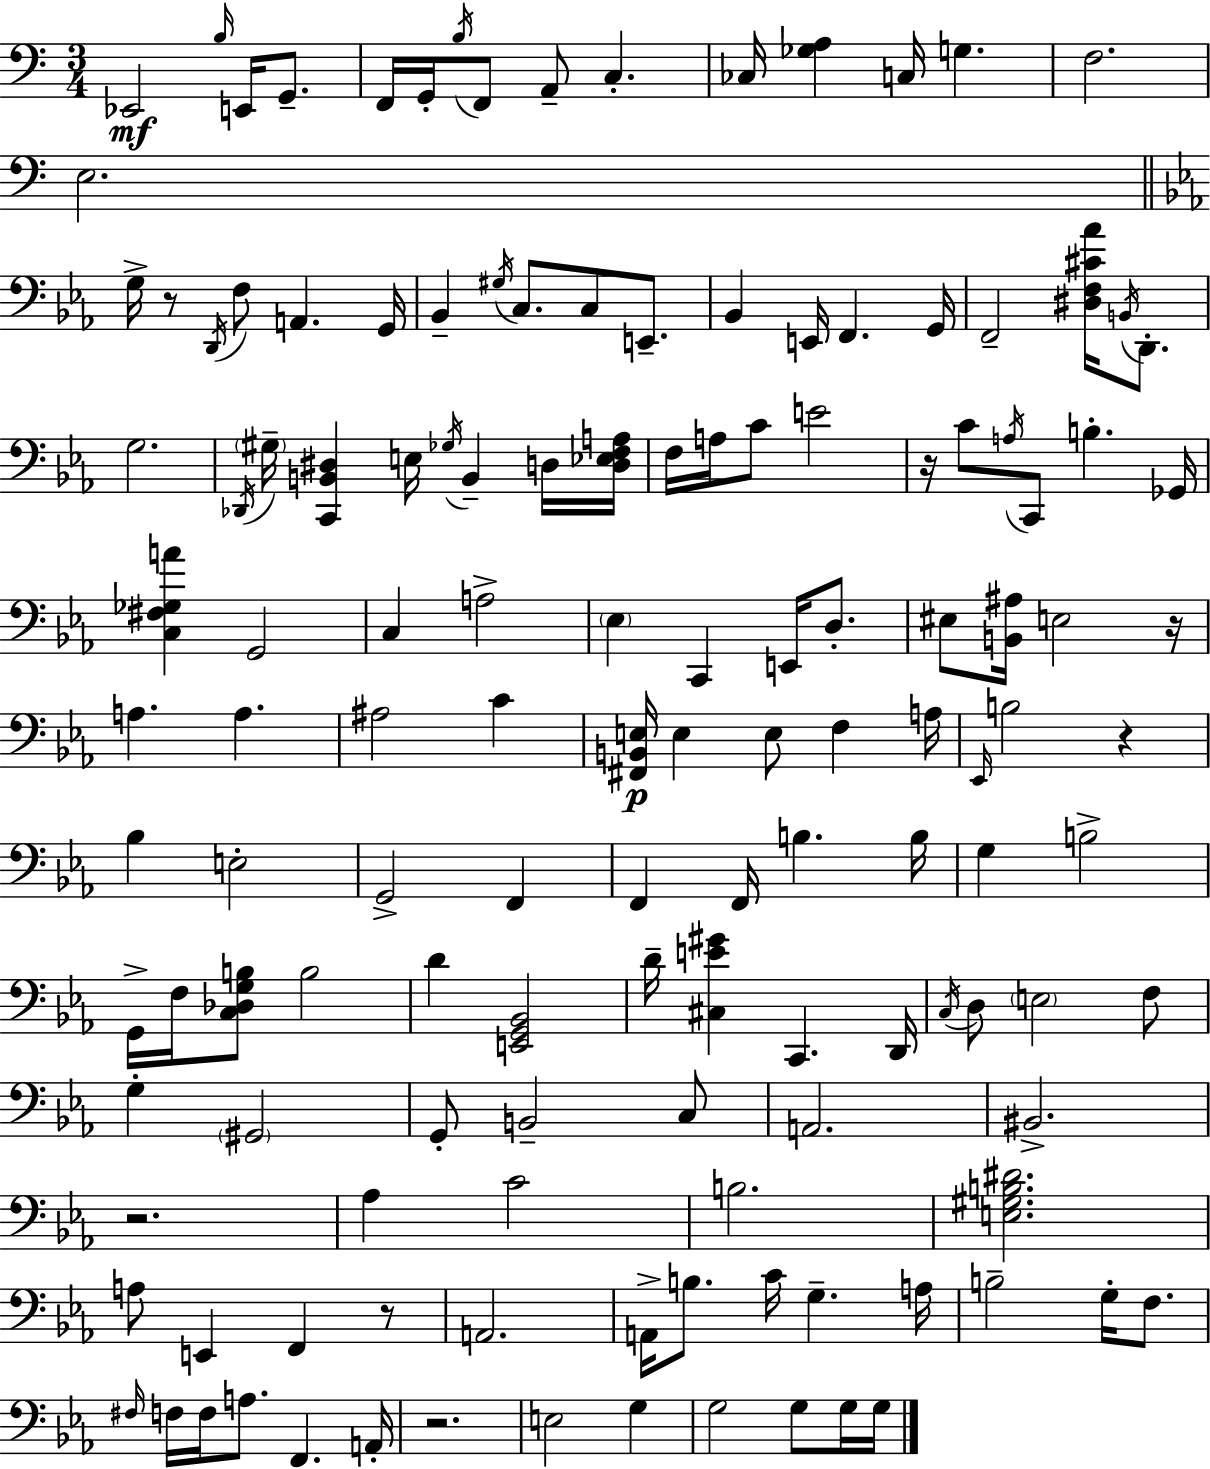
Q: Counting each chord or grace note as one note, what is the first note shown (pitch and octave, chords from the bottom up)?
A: Eb2